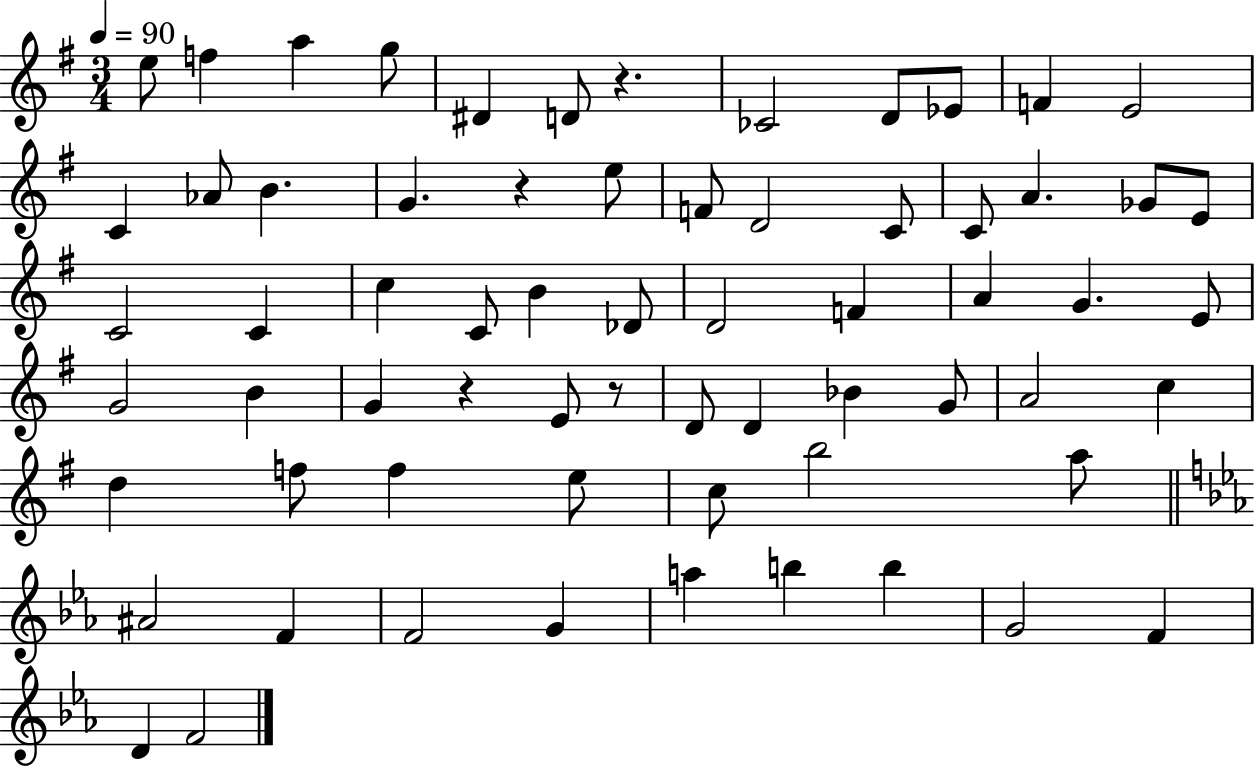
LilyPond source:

{
  \clef treble
  \numericTimeSignature
  \time 3/4
  \key g \major
  \tempo 4 = 90
  e''8 f''4 a''4 g''8 | dis'4 d'8 r4. | ces'2 d'8 ees'8 | f'4 e'2 | \break c'4 aes'8 b'4. | g'4. r4 e''8 | f'8 d'2 c'8 | c'8 a'4. ges'8 e'8 | \break c'2 c'4 | c''4 c'8 b'4 des'8 | d'2 f'4 | a'4 g'4. e'8 | \break g'2 b'4 | g'4 r4 e'8 r8 | d'8 d'4 bes'4 g'8 | a'2 c''4 | \break d''4 f''8 f''4 e''8 | c''8 b''2 a''8 | \bar "||" \break \key ees \major ais'2 f'4 | f'2 g'4 | a''4 b''4 b''4 | g'2 f'4 | \break d'4 f'2 | \bar "|."
}